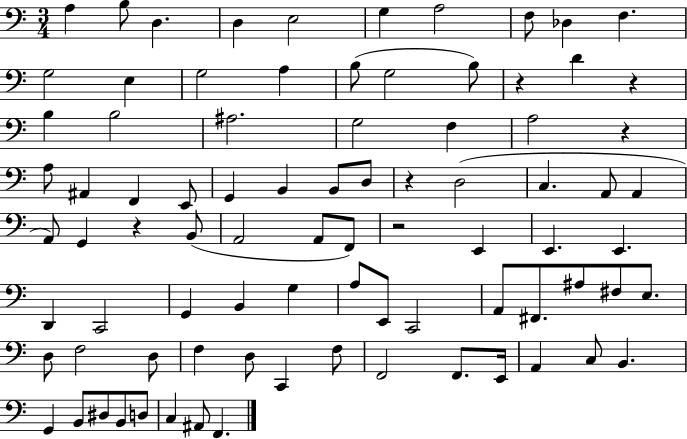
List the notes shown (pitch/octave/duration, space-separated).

A3/q B3/e D3/q. D3/q E3/h G3/q A3/h F3/e Db3/q F3/q. G3/h E3/q G3/h A3/q B3/e G3/h B3/e R/q D4/q R/q B3/q B3/h A#3/h. G3/h F3/q A3/h R/q A3/e A#2/q F2/q E2/e G2/q B2/q B2/e D3/e R/q D3/h C3/q. A2/e A2/q A2/e G2/q R/q B2/e A2/h A2/e F2/e R/h E2/q E2/q. E2/q. D2/q C2/h G2/q B2/q G3/q A3/e E2/e C2/h A2/e F#2/e. A#3/e F#3/e E3/e. D3/e F3/h D3/e F3/q D3/e C2/q F3/e F2/h F2/e. E2/s A2/q C3/e B2/q. G2/q B2/e D#3/e B2/e D3/e C3/q A#2/e F2/q.